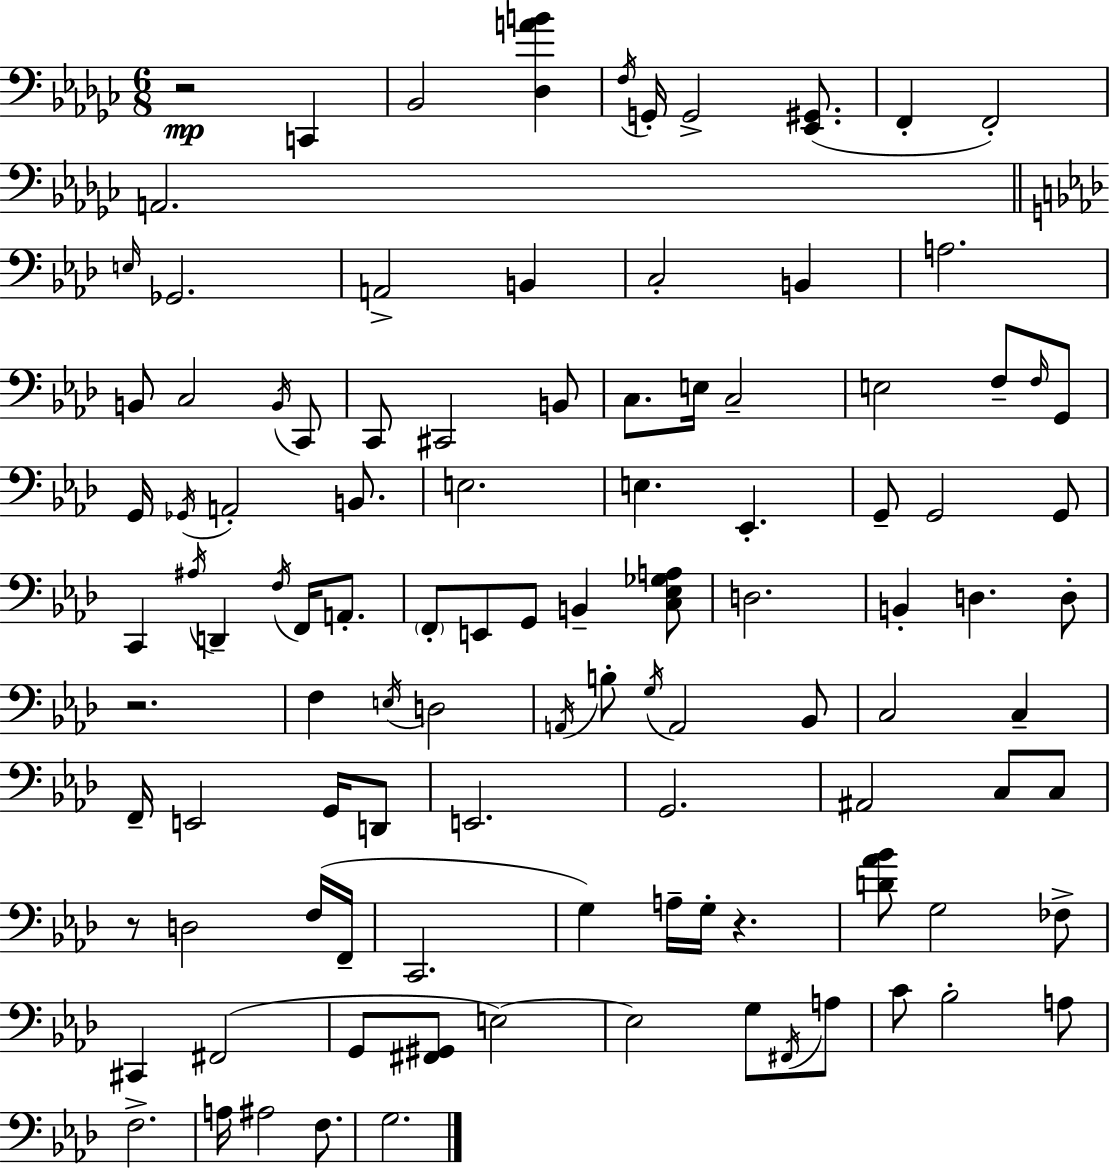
R/h C2/q Bb2/h [Db3,A4,B4]/q {F3/s} G2/s G2/h [Eb2,G#2]/e. F2/q F2/h A2/h. {E3/s} Gb2/h. A2/h B2/q C3/h B2/q A3/h. B2/e C3/h {B2/s} C2/e C2/e C#2/h B2/e C3/e. E3/s C3/h E3/h F3/e {F3/s} G2/e G2/s {Gb2/s} A2/h B2/e. E3/h. E3/q. Eb2/q. G2/e G2/h G2/e C2/q {A#3/s} D2/q {F3/s} F2/s A2/e. F2/e E2/e G2/e B2/q [C3,Eb3,Gb3,A3]/e D3/h. B2/q D3/q. D3/e R/h. F3/q {E3/s} D3/h {A2/s} B3/e {G3/s} A2/h Bb2/e C3/h C3/q F2/s E2/h G2/s D2/e E2/h. G2/h. A#2/h C3/e C3/e R/e D3/h F3/s F2/s C2/h. G3/q A3/s G3/s R/q. [D4,Ab4,Bb4]/e G3/h Fb3/e C#2/q F#2/h G2/e [F#2,G#2]/e E3/h E3/h G3/e {F#2/s} A3/e C4/e Bb3/h A3/e F3/h. A3/s A#3/h F3/e. G3/h.